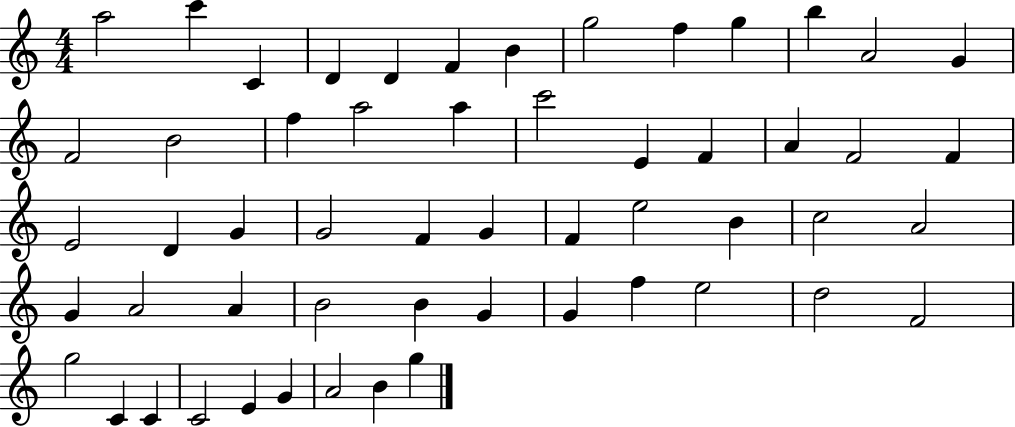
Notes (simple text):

A5/h C6/q C4/q D4/q D4/q F4/q B4/q G5/h F5/q G5/q B5/q A4/h G4/q F4/h B4/h F5/q A5/h A5/q C6/h E4/q F4/q A4/q F4/h F4/q E4/h D4/q G4/q G4/h F4/q G4/q F4/q E5/h B4/q C5/h A4/h G4/q A4/h A4/q B4/h B4/q G4/q G4/q F5/q E5/h D5/h F4/h G5/h C4/q C4/q C4/h E4/q G4/q A4/h B4/q G5/q